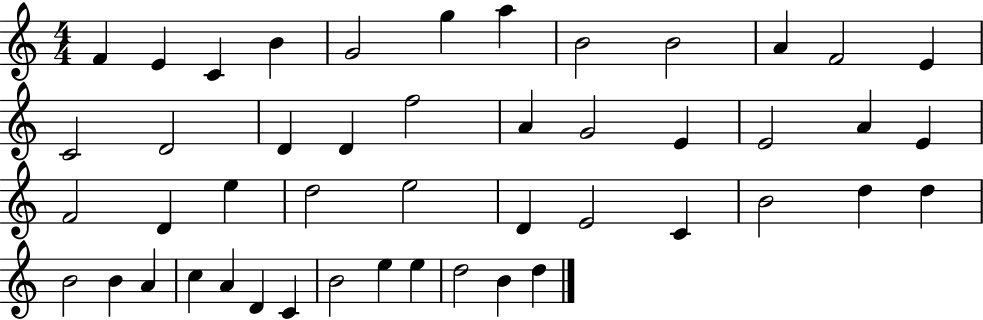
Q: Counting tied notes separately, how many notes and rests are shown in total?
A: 47